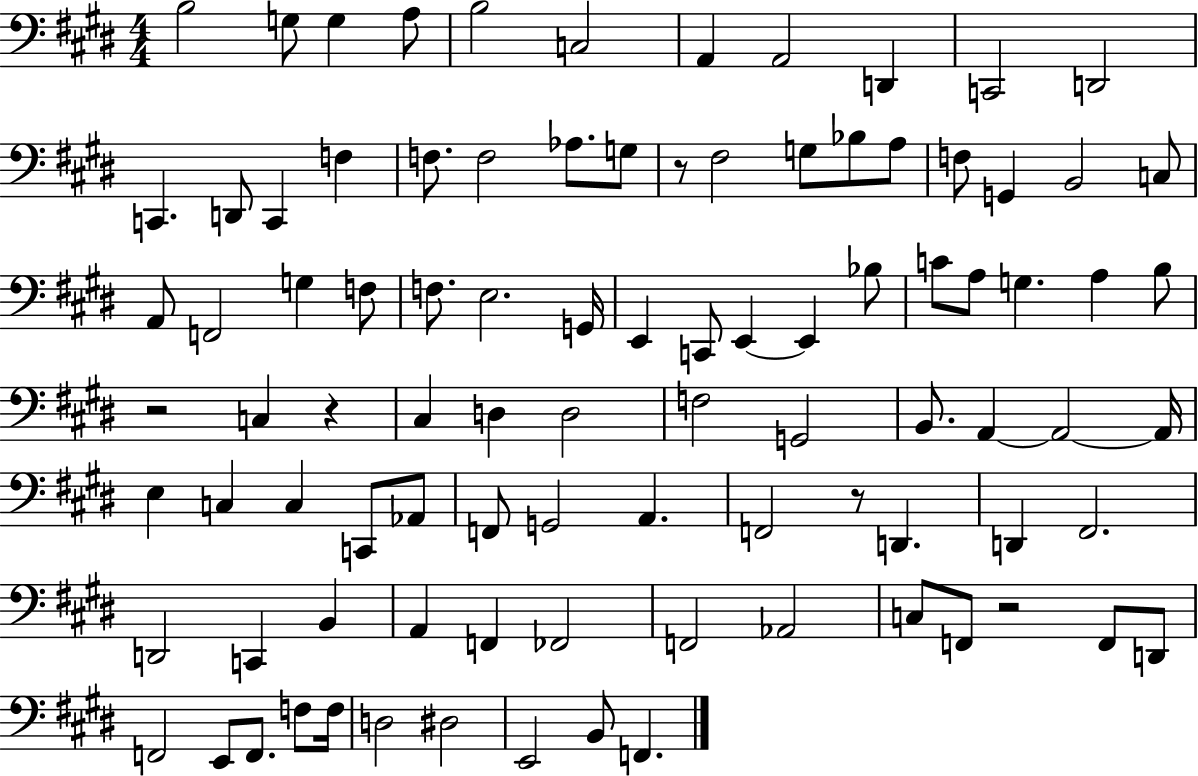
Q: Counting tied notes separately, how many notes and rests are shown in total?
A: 93